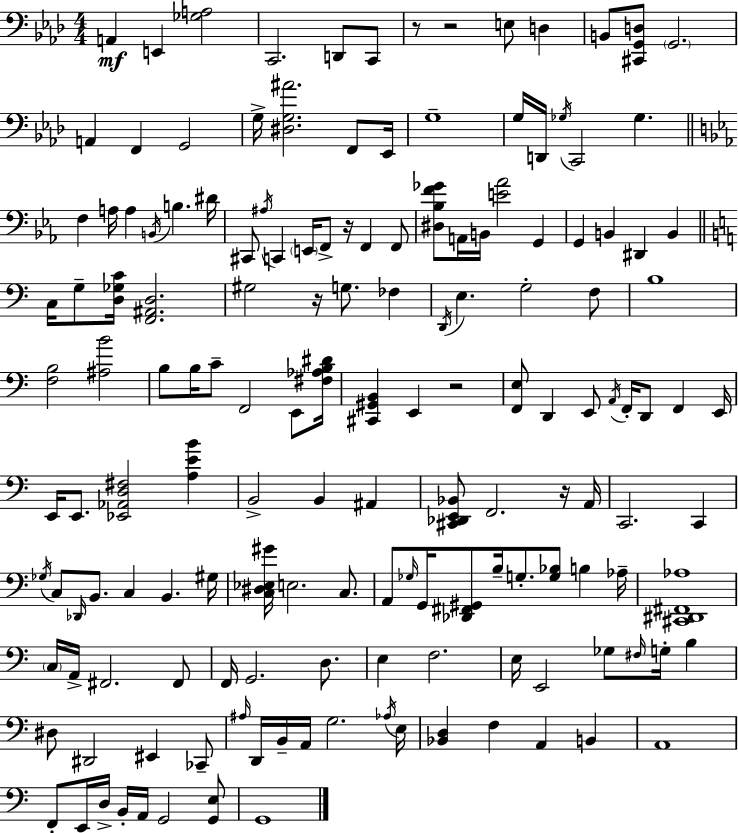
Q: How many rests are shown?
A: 6